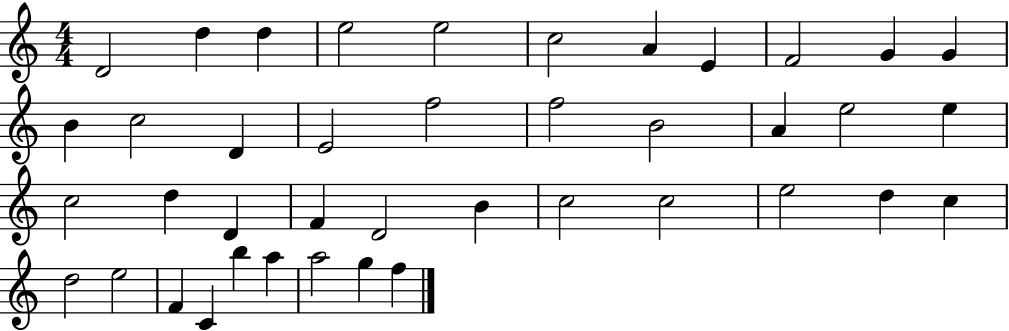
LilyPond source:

{
  \clef treble
  \numericTimeSignature
  \time 4/4
  \key c \major
  d'2 d''4 d''4 | e''2 e''2 | c''2 a'4 e'4 | f'2 g'4 g'4 | \break b'4 c''2 d'4 | e'2 f''2 | f''2 b'2 | a'4 e''2 e''4 | \break c''2 d''4 d'4 | f'4 d'2 b'4 | c''2 c''2 | e''2 d''4 c''4 | \break d''2 e''2 | f'4 c'4 b''4 a''4 | a''2 g''4 f''4 | \bar "|."
}